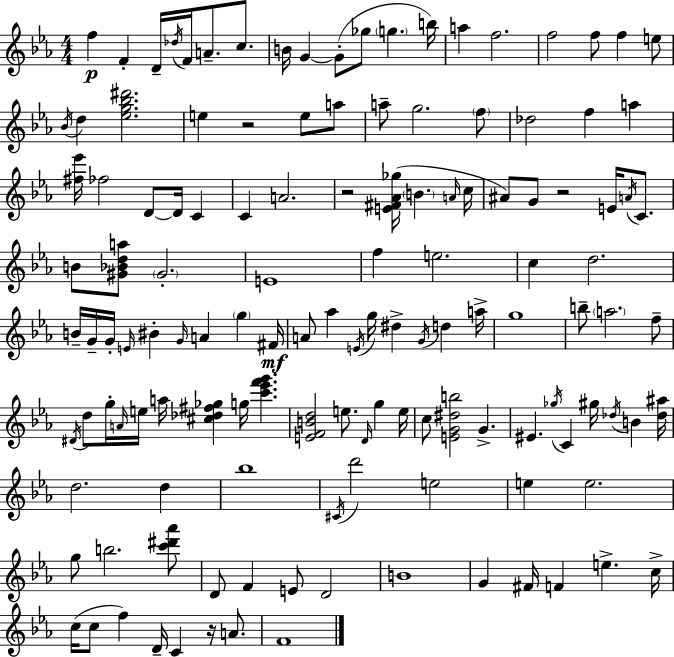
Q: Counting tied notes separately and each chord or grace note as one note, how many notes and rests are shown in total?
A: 132